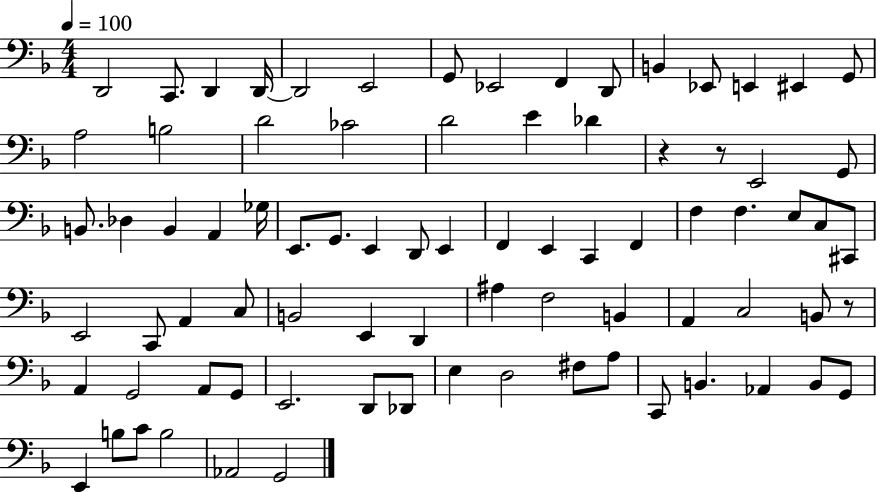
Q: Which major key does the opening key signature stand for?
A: F major